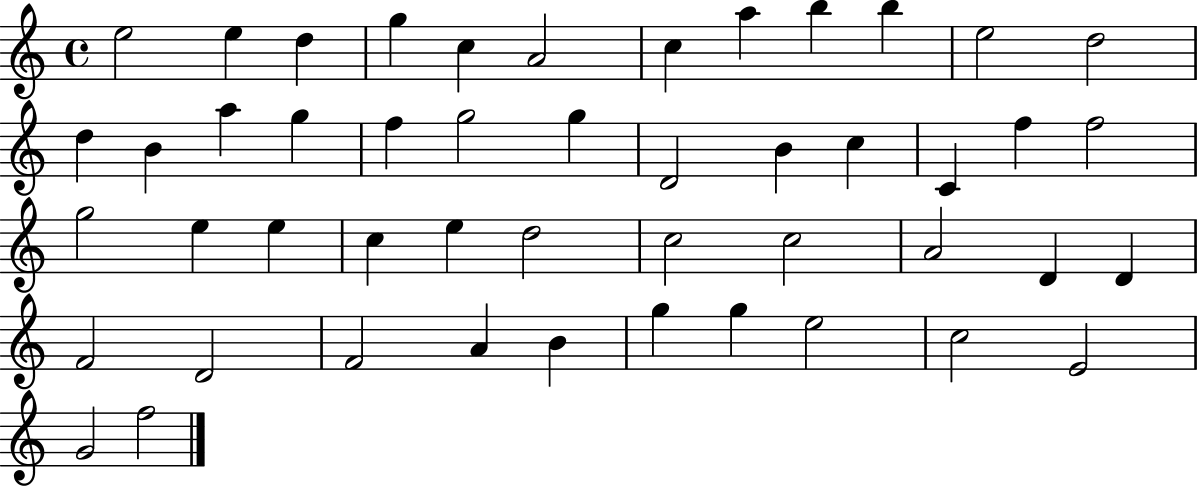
E5/h E5/q D5/q G5/q C5/q A4/h C5/q A5/q B5/q B5/q E5/h D5/h D5/q B4/q A5/q G5/q F5/q G5/h G5/q D4/h B4/q C5/q C4/q F5/q F5/h G5/h E5/q E5/q C5/q E5/q D5/h C5/h C5/h A4/h D4/q D4/q F4/h D4/h F4/h A4/q B4/q G5/q G5/q E5/h C5/h E4/h G4/h F5/h